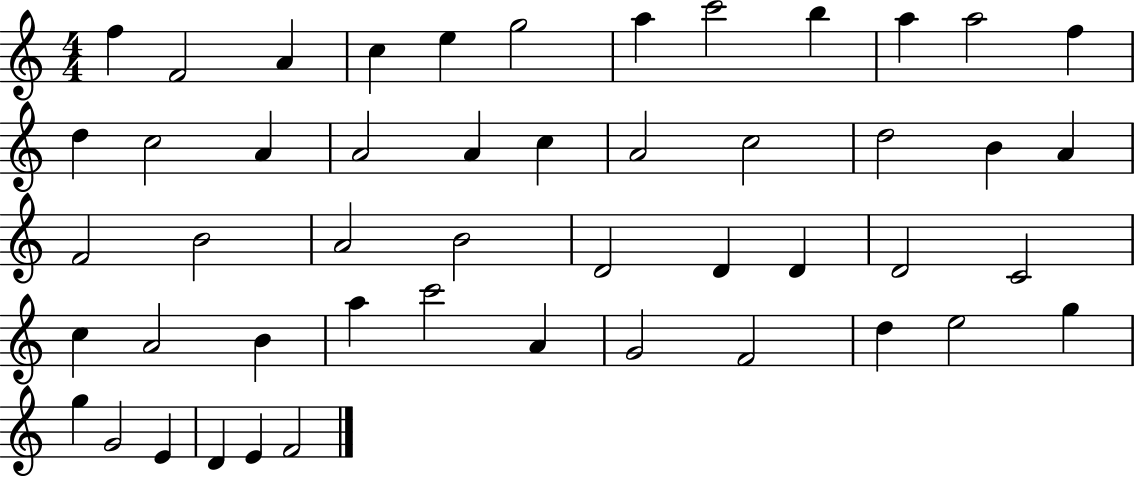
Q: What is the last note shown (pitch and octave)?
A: F4